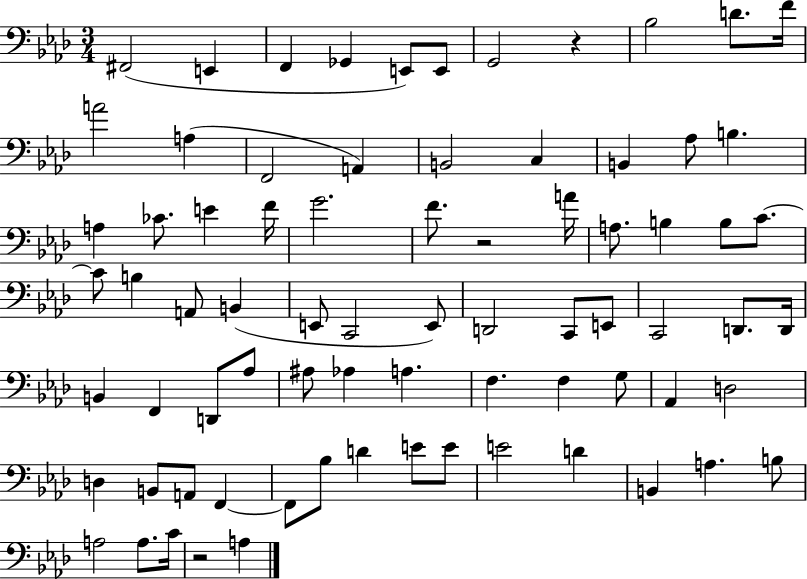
F#2/h E2/q F2/q Gb2/q E2/e E2/e G2/h R/q Bb3/h D4/e. F4/s A4/h A3/q F2/h A2/q B2/h C3/q B2/q Ab3/e B3/q. A3/q Cb4/e. E4/q F4/s G4/h. F4/e. R/h A4/s A3/e. B3/q B3/e C4/e. C4/e B3/q A2/e B2/q E2/e C2/h E2/e D2/h C2/e E2/e C2/h D2/e. D2/s B2/q F2/q D2/e Ab3/e A#3/e Ab3/q A3/q. F3/q. F3/q G3/e Ab2/q D3/h D3/q B2/e A2/e F2/q F2/e Bb3/e D4/q E4/e E4/e E4/h D4/q B2/q A3/q. B3/e A3/h A3/e. C4/s R/h A3/q